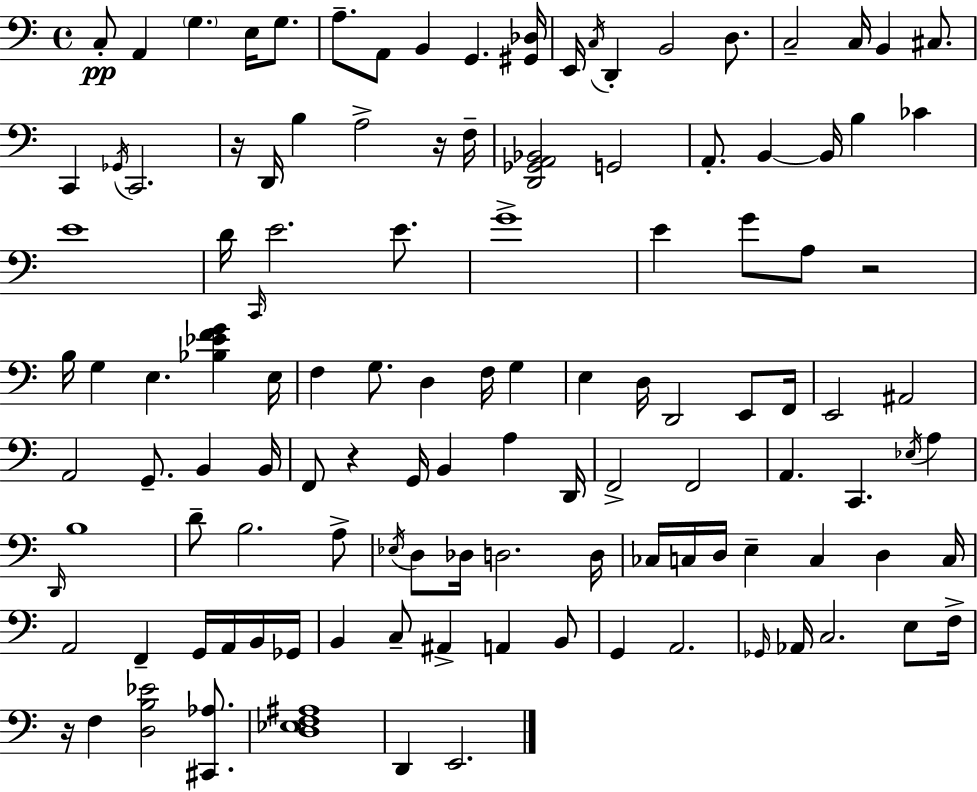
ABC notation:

X:1
T:
M:C
L:1/8
K:Am clef=bass
!pp!.C, A,,2 G,3 E,/2 G,3/2 | !tenuto!A,3/2 A,, B,,2 G,,3 [^G,,_D,]/2 | E,,/2 {/C,/2} .D,,2 B,,4 D,3/2 | !tenuto!C,4 C,/2 B,,2 ^C,3/2 |
C,,2 {/_G,,/2} C,,6 | z/2 D,,/2 B,2 !accent!A,4 z/2 !tenuto!F,/2 | [D,,_G,,A,,_B,,]4 =G,,4 | .A,,3/2 B,,2- B,,/2 B,2 _C2 |
E8 | D/2 {C,,/2} E6 E3/2 | !accent!G8 | E2 G A, z4 |
B,/2 G,2 E,3 [_B,_EFG]2 =E,/2 | F,2 G,3/2 D,2 F,/2 G,2 | E,2 D,/2 D,,4 E,, F,,/2 | E,,4 ^A,,4 |
A,,4 !tenuto!G,,3/2 B,,2 B,,/2 | F,, z2 G,,/2 B,,2 A,2 D,,/2 | !accent!F,,4 F,,4 | A,,3 C,,3 {/_E,/2} A,2 |
{D,,/2} B,8 | !tenuto!D B,6 !accent!A, | {/_E,/2} D, _D,/2 =D,6 =D,/2 | _C,/2 =C,/2 D,/2 !tenuto!E,2 =C,2 D,2 =C,/2 |
A,,4 !tenuto!F,,2 G,,/2 A,,/2 B,,/2 _G,,/2 | B,,2 !tenuto!C, !accent!^A,,2 =A,,2 B,, | G,,2 A,,6 | {_G,,/2} _A,,/2 C,6 E, !accent!F,/2 |
z/2 F,2 [D,B,_E]4 [^C,,_A,]3/2 | [D,_E,F,^A,]8 | D,,2 E,,6 |]